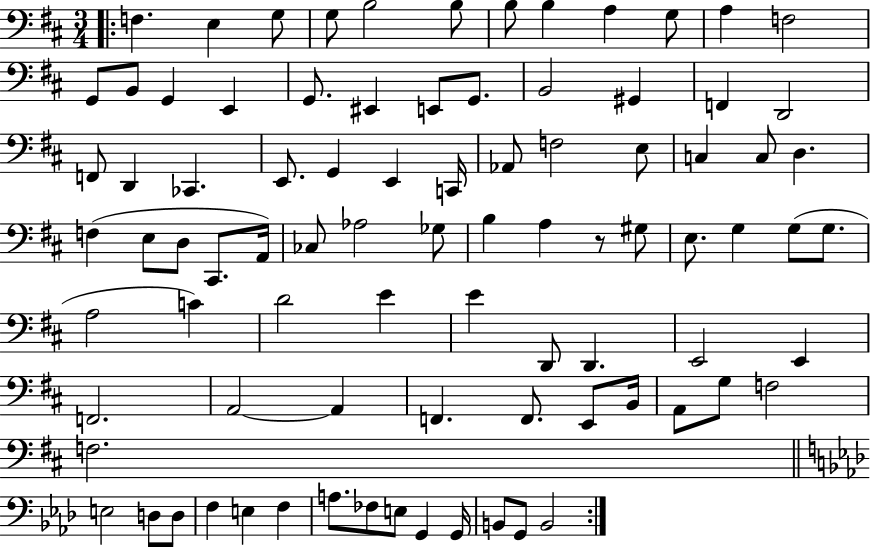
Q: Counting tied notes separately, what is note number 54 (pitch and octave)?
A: C4